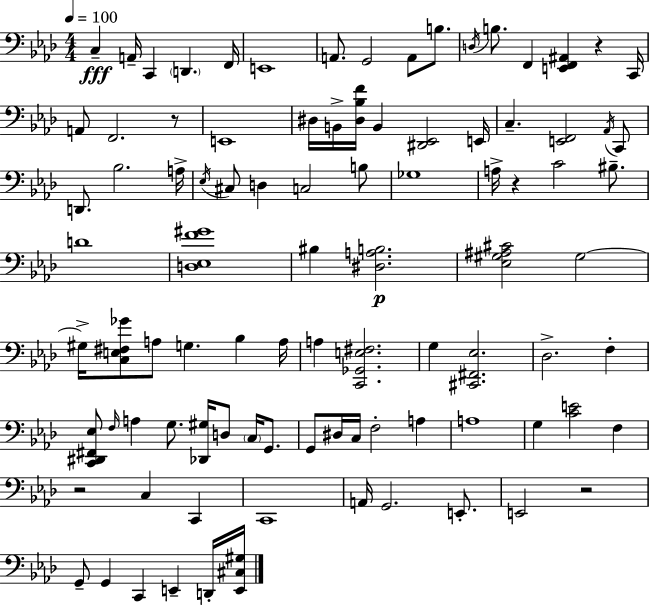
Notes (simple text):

C3/q A2/s C2/q D2/q. F2/s E2/w A2/e. G2/h A2/e B3/e. {D3/s} B3/e. F2/q [E2,F2,A#2]/q R/q C2/s A2/e F2/h. R/e E2/w D#3/s B2/s [D#3,Bb3,F4]/s B2/q [D#2,Eb2]/h E2/s C3/q. [E2,F2]/h {Ab2/s} C2/e D2/e. Bb3/h. A3/s {Eb3/s} C#3/e D3/q C3/h B3/e Gb3/w A3/s R/q C4/h B#3/e. D4/w [D3,Eb3,F4,G#4]/w B#3/q [D#3,A3,B3]/h. [Eb3,G#3,A#3,C#4]/h G#3/h G#3/s [C3,E3,F#3,Gb4]/e A3/e G3/q. Bb3/q A3/s A3/q [C2,Gb2,E3,F#3]/h. G3/q [C#2,F#2,Eb3]/h. Db3/h. F3/q [C2,D#2,F#2,Eb3]/e {F3/s} A3/q G3/e. [Db2,G#3]/s D3/e C3/s G2/e. G2/e D#3/s C3/s F3/h A3/q A3/w G3/q [C4,E4]/h F3/q R/h C3/q C2/q C2/w A2/s G2/h. E2/e. E2/h R/h G2/e G2/q C2/q E2/q D2/s [E2,C#3,G#3]/s